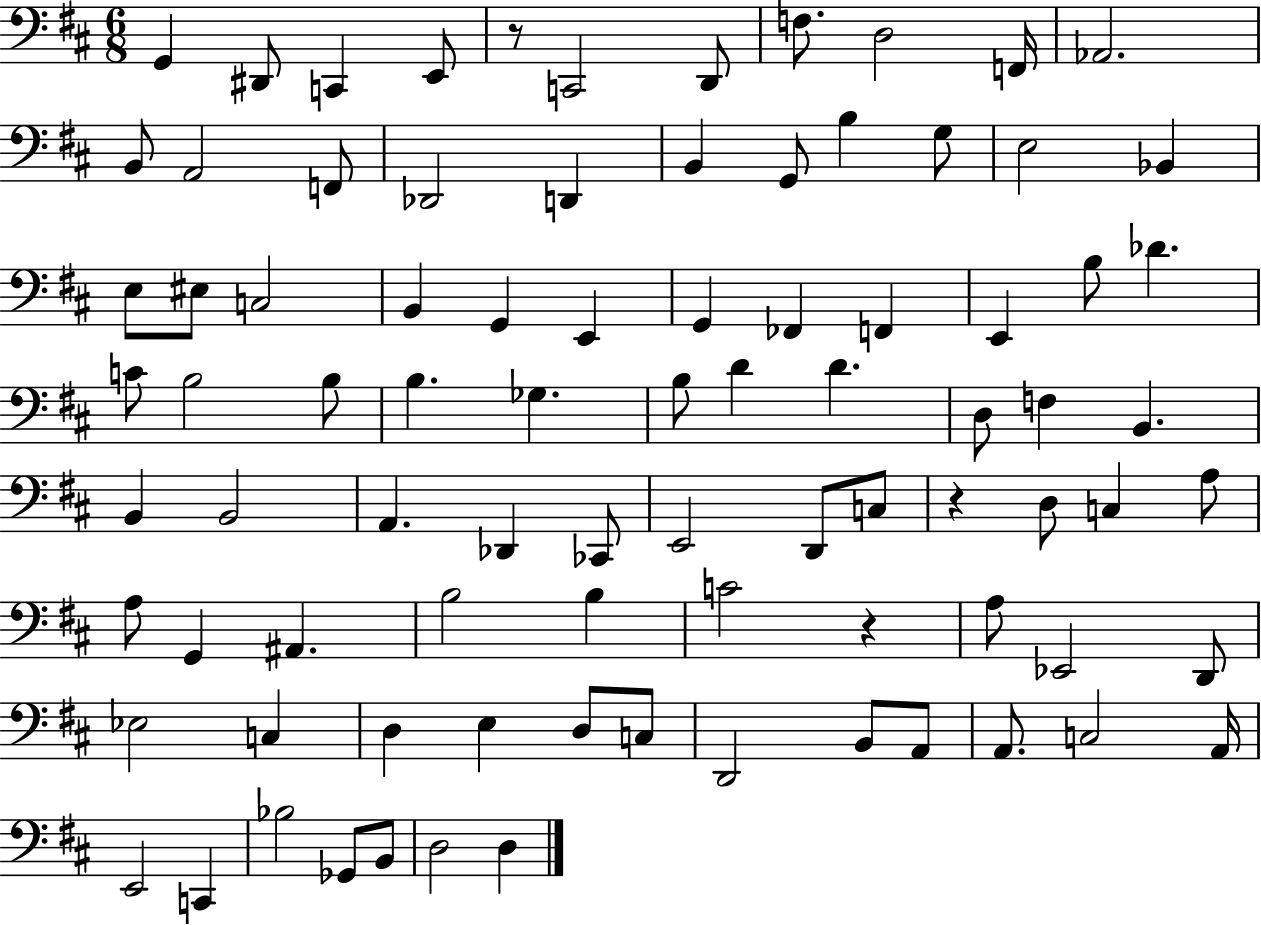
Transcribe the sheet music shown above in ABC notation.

X:1
T:
M:6/8
L:1/8
K:D clef=bass
G,,2 ^D,, =C,,2 E,, | z =C,,4 D,, | =F,3/2 D,4 =F,,/2 | _A,,6 |
B,, A,,4 =F,, | _D,,4 =D,,2 | B,,2 G,, B,2 G, | E,4 _B,,2 |
E, ^E, =C,4 | B,,2 G,,2 E,,2 | G,,2 _F,,2 =F,,2 | E,,2 B, _D3 |
=C B,4 B, | B,3 _G,3 | B, D2 D3 | D, =F,2 B,,3 |
B,,2 B,,4 | A,,3 _D,,2 _C,, | E,,4 D,, =C, | z2 D, =C,2 A, |
A, G,,2 ^A,,3 | B,4 B,2 | =C4 z2 | A, _E,,4 D,, |
_E,4 =C,2 | D,2 E,2 D, =C, | D,,4 B,, A,, | A,,3/2 =C,4 A,,/2 |
E,,4 =C,,2 | _B,4 _G,, =B,, | D,4 D,2 |]